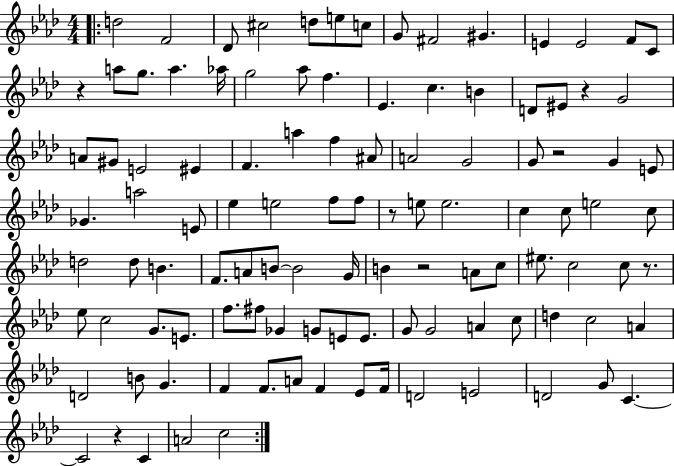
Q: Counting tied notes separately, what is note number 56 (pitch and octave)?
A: B4